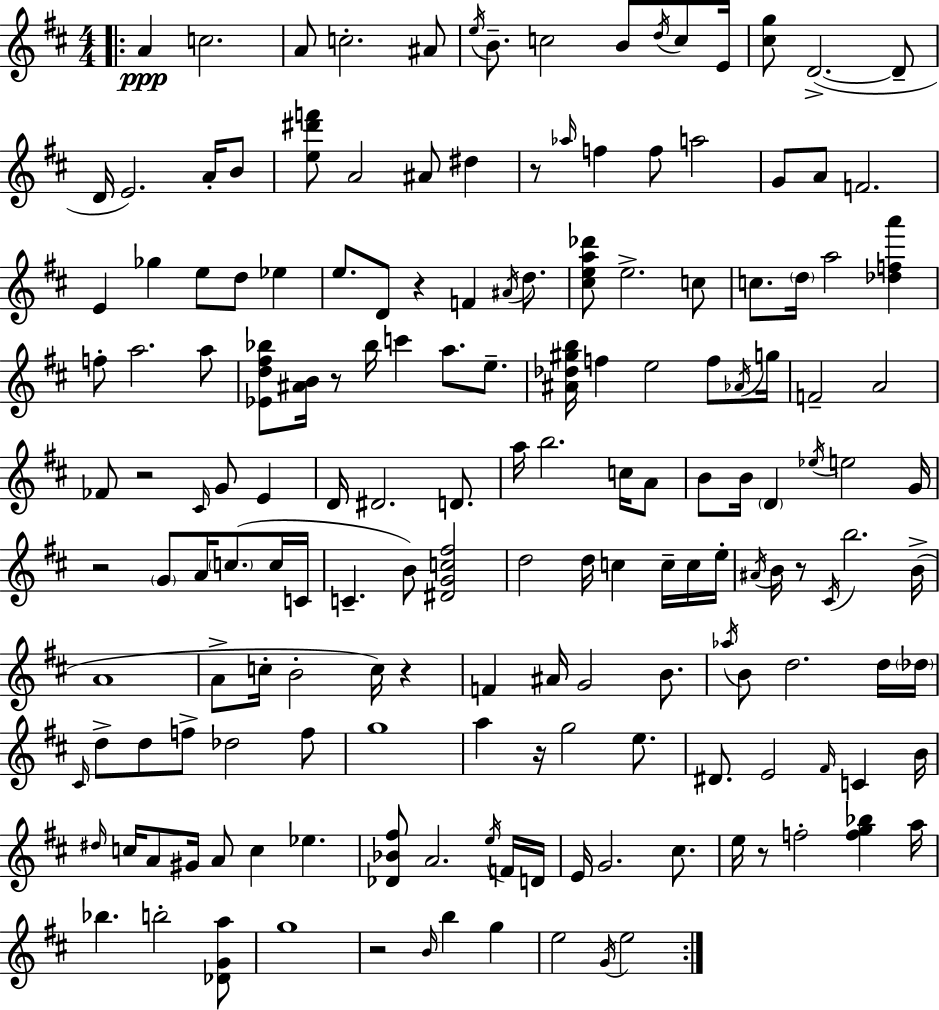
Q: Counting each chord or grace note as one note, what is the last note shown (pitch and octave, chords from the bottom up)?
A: E5